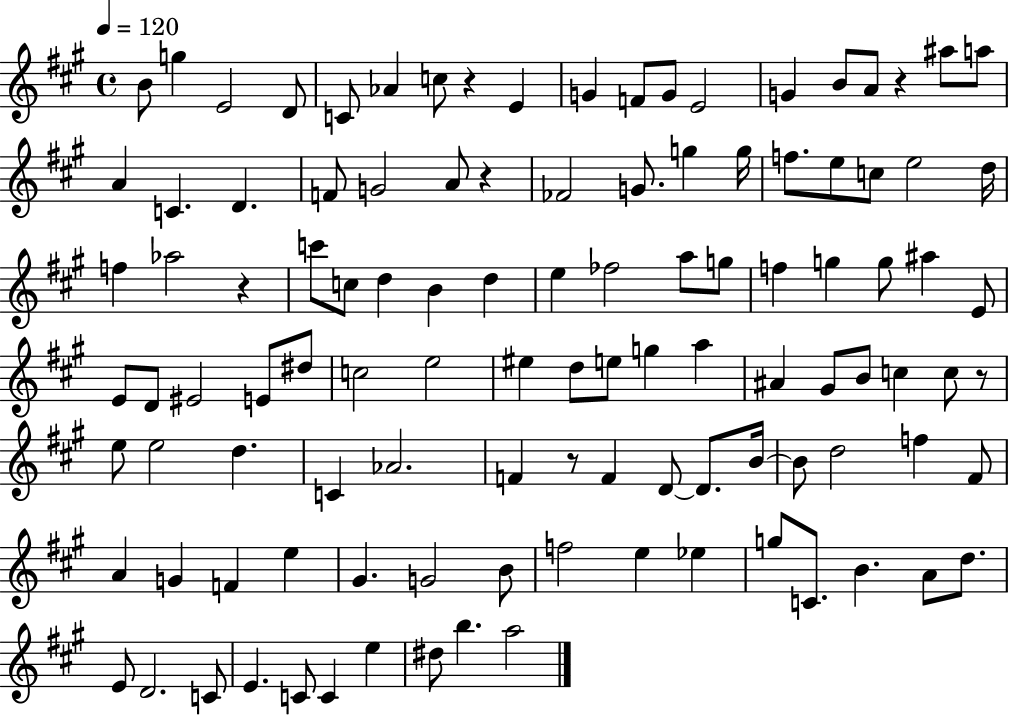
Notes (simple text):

B4/e G5/q E4/h D4/e C4/e Ab4/q C5/e R/q E4/q G4/q F4/e G4/e E4/h G4/q B4/e A4/e R/q A#5/e A5/e A4/q C4/q. D4/q. F4/e G4/h A4/e R/q Fb4/h G4/e. G5/q G5/s F5/e. E5/e C5/e E5/h D5/s F5/q Ab5/h R/q C6/e C5/e D5/q B4/q D5/q E5/q Fb5/h A5/e G5/e F5/q G5/q G5/e A#5/q E4/e E4/e D4/e E#4/h E4/e D#5/e C5/h E5/h E#5/q D5/e E5/e G5/q A5/q A#4/q G#4/e B4/e C5/q C5/e R/e E5/e E5/h D5/q. C4/q Ab4/h. F4/q R/e F4/q D4/e D4/e. B4/s B4/e D5/h F5/q F#4/e A4/q G4/q F4/q E5/q G#4/q. G4/h B4/e F5/h E5/q Eb5/q G5/e C4/e. B4/q. A4/e D5/e. E4/e D4/h. C4/e E4/q. C4/e C4/q E5/q D#5/e B5/q. A5/h